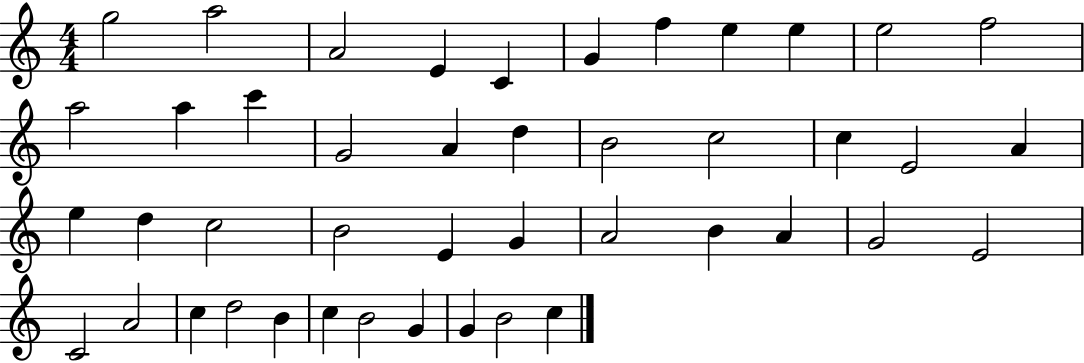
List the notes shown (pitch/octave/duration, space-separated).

G5/h A5/h A4/h E4/q C4/q G4/q F5/q E5/q E5/q E5/h F5/h A5/h A5/q C6/q G4/h A4/q D5/q B4/h C5/h C5/q E4/h A4/q E5/q D5/q C5/h B4/h E4/q G4/q A4/h B4/q A4/q G4/h E4/h C4/h A4/h C5/q D5/h B4/q C5/q B4/h G4/q G4/q B4/h C5/q